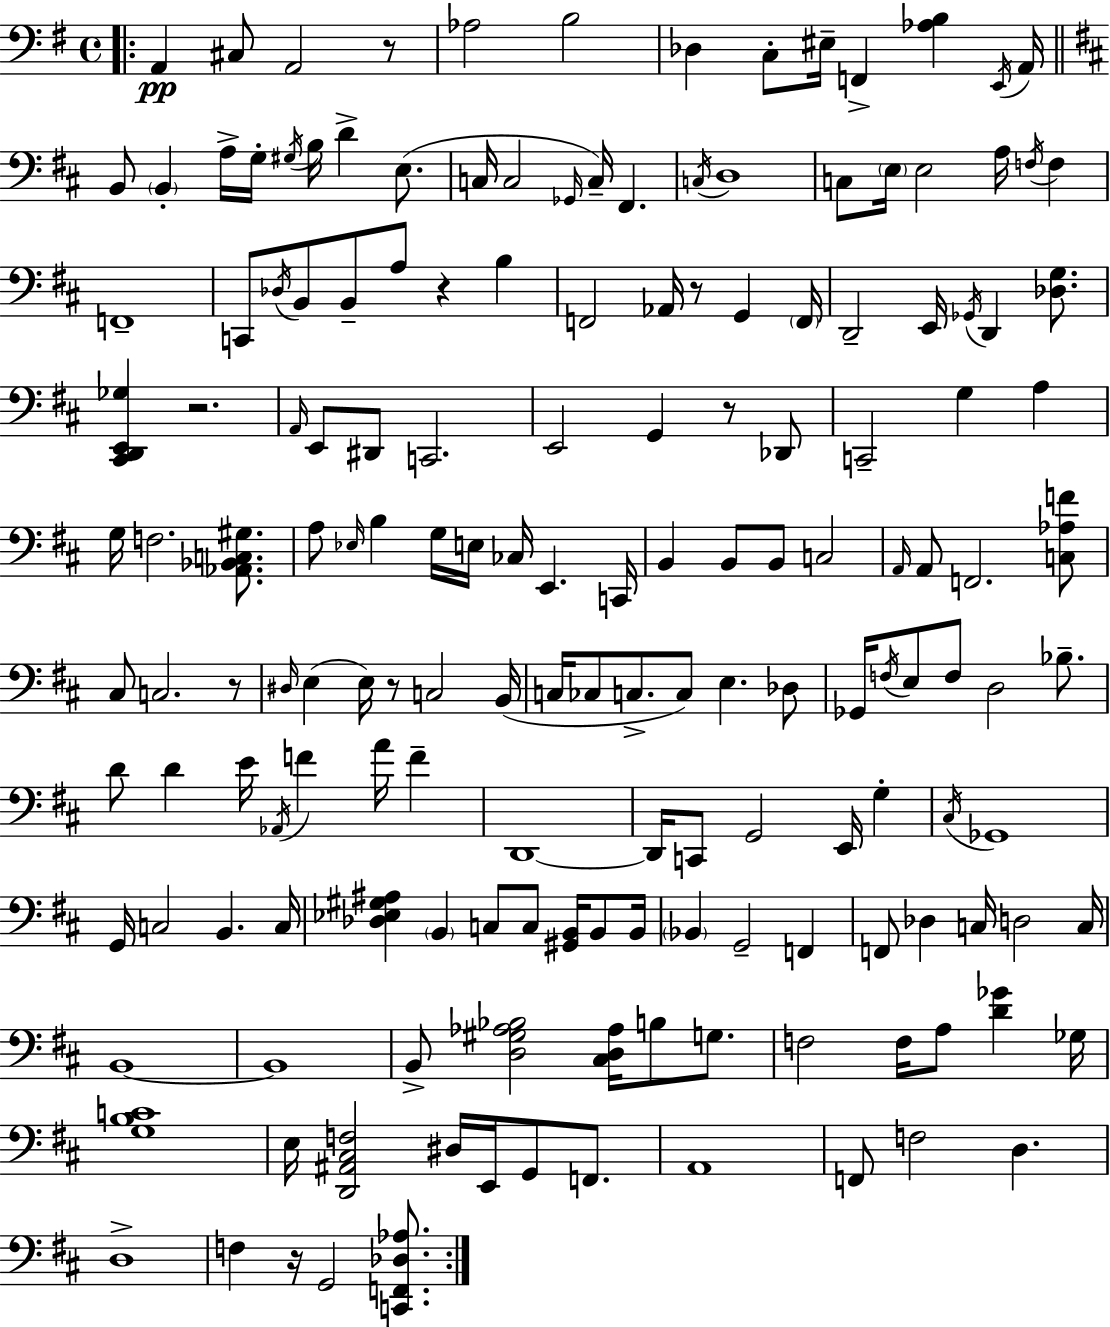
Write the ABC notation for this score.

X:1
T:
M:C
L:1/8
K:Em clef=bass
|: !pp!A,,2 ^C, A,,4 z | _A,4 B,4 | _D,2 .C, !tenuto!^E,/2 !accent!=F,,2 [_A,B,]2 {/=E,,/2} =A,,/2 ||
K:D clef=bass
B,, .B,,2 !accent!A,/2 .G,/2 {/^G,/2} B,/2 !accent!D2 (E,3/2 | =C,/2 =C,4 {_G,,/2} !tenuto!=C,/2) F,,3 | {/=C,/2} D,8 | =C, E,/2 E,4 A,/2 {/=F,/2} =F,2 |
!tenuto!=F,,8 | =C,, {/_D,/2} B,, !tenuto!B,, A, z2 B,2 | =F,,4 _A,,/2 z G,,2 =F,,/2 | !tenuto!D,,4 E,,/2 {/_G,,/2} D,,2 [_D,=G,]3/2 |
[C,,D,,E,,_G,]2 z6 | {A,,/2} E,, ^D,, =C,,6 | E,,4 G,,2 z _D,, | !tenuto!=C,,4 G,2 A,2 |
G,/2 =F,6 [_A,,_B,,=C,^G,]3/2 | A, {_E,/2} B,2 G,/2 =E,/2 _C,/2 =E,,3 =C,,/2 | B,,2 B,, B,, =C,4 | {A,,/2} A,, =F,,6 [=C,_A,=F] |
C, =C,6 z | {^D,/2} (E,2 E,/2) z =C,4 (B,,/2 | =C,/2 _C, !accent!=C,3/2 =C,) E,3 _D, | _G,,/2 {/=F,/2} E, =F, D,4 !tenuto!_B,3/2 |
D D2 E/2 {/_A,,/2} =F2 =A/2 !tenuto!=F2 | D,,8- | D,,/2 =C,, G,,4 E,,/2 .G,2 | {/C,/2} _G,,8 |
G,,/2 =C,4 B,,3 =C,/2 | [_D,_E,^G,^A,]2 B,,2 =C, =C, [^G,,B,,]/2 B,, B,,/2 | _B,,2 !tenuto!G,,4 =F,,2 | =F,, _D,2 =C,/2 =D,4 =C,/2 |
B,,8- | B,,8 | !accent!B,, [D,^G,_A,_B,]4 [C,D,_A,]/2 =B, =G,3/2 | =F,4 =F,/2 A, [D_G]2 _G,/2 |
[G,B,=C]8 | E,/2 [D,,^A,,C,=F,]4 ^D,/2 E,,/2 G,, =F,,3/2 | A,,8 | =F,, =F,4 D,3 |
!accent!D,8 | =F,2 z/2 G,,4 [=C,,=F,,_D,_A,]3/2 :|